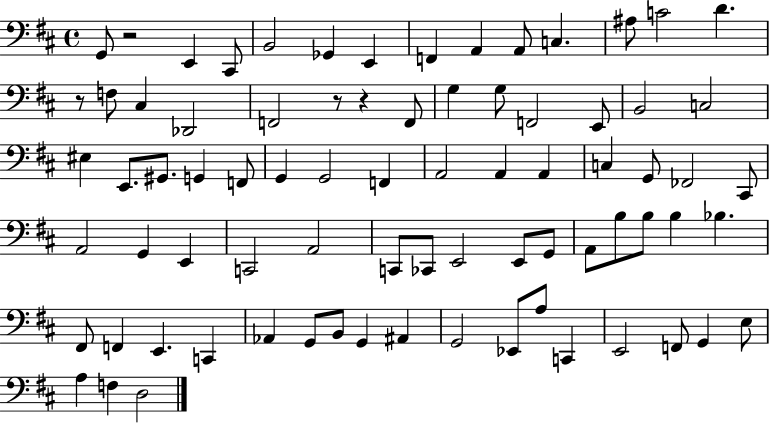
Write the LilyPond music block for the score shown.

{
  \clef bass
  \time 4/4
  \defaultTimeSignature
  \key d \major
  g,8 r2 e,4 cis,8 | b,2 ges,4 e,4 | f,4 a,4 a,8 c4. | ais8 c'2 d'4. | \break r8 f8 cis4 des,2 | f,2 r8 r4 f,8 | g4 g8 f,2 e,8 | b,2 c2 | \break eis4 e,8. gis,8. g,4 f,8 | g,4 g,2 f,4 | a,2 a,4 a,4 | c4 g,8 fes,2 cis,8 | \break a,2 g,4 e,4 | c,2 a,2 | c,8 ces,8 e,2 e,8 g,8 | a,8 b8 b8 b4 bes4. | \break fis,8 f,4 e,4. c,4 | aes,4 g,8 b,8 g,4 ais,4 | g,2 ees,8 a8 c,4 | e,2 f,8 g,4 e8 | \break a4 f4 d2 | \bar "|."
}